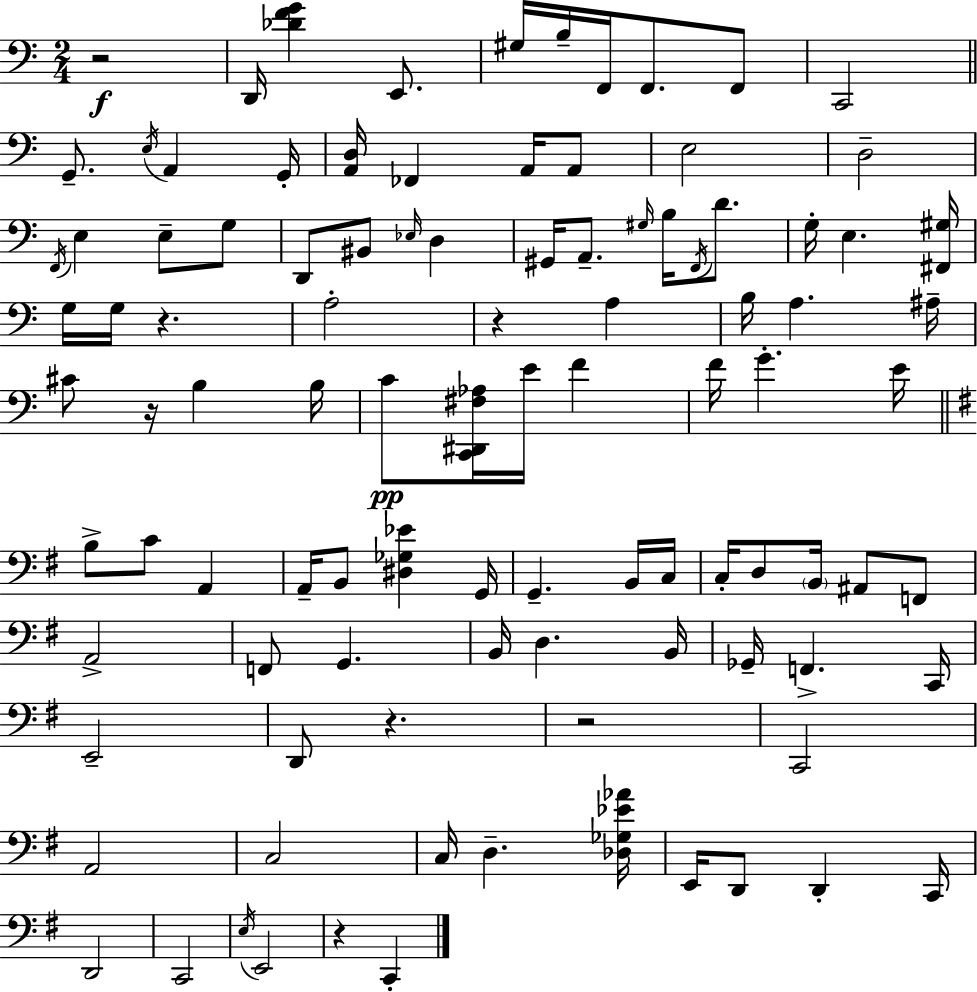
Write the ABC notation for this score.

X:1
T:
M:2/4
L:1/8
K:Am clef=bass
!f!z4 | D,,/2 [_DFG]2 E,,3/2 | ^G,/2 !tenuto!B,/2 F,,/2 F,,3/2 F,, | C,,4 ||
K:C clef=bass
!tenuto!G,,3/2 {/E,/2} A,,2 .G,,/2 | [A,,D,]/2 _F,,2 A,,/2 A,, | E,4 | !tenuto!D,4 |
{/F,,/2} E,2 !tenuto!E, G, | D,, ^B,, {_E,/2} D,2 | ^G,,/2 !tenuto!A,,3/2 {^G,/2} B,/2 {/F,,/2} D3/2 | .G,/2 E,3 [^F,,^G,]/2 |
G,/2 G,/2 z3 | .A,4 | z2 A,2 | B,/2 A,3 !tenuto!^A,/2 |
^C z/2 B,2 B,/2 | !pp!C [C,,^D,,^F,_A,]/2 E/2 =F2 | F/2 .G3 E/2 ||
K:G clef=bass
!accent!B, C A,,2 | !tenuto!A,,/2 B,, [^D,_G,_E]2 =G,,/2 | !tenuto!G,,3 B,,/2 C,/2 | .C,/2 D, B,,/2 ^A,, =F,, |
!accent!A,,4 | =F,, G,,3 | B,,/2 D,3 B,,/2 | !tenuto!_G,,/2 !accent!=F,,3 C,,/2 |
!tenuto!E,,4 | D,, z3 | z4 | C,,4 |
A,,4 | C,4 | C,/2 !tenuto!D,3 [_D,_G,_E_A]/2 | E,,/2 D,, .D,,2 C,,/2 |
D,,4 | C,,4 | {/E,/2} E,,4 | z2 .C,,2 |]